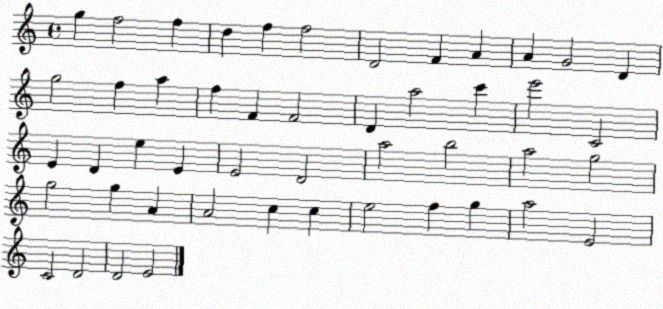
X:1
T:
M:C
L:1/8
K:C
g2 f4 f2 | d2 f2 f4 | D4 F2 A2 | A2 G4 D2 |
g4 f2 a2 | f2 F2 F4 | D2 a4 c'2 | e'4 C4 |
E2 D2 e2 E2 | E4 D4 | a4 b4 | a4 g4 |
g4 g2 A2 | A4 c2 c2 | e4 f2 g2 | a4 E4 |
C4 D4 | D4 E4 |]